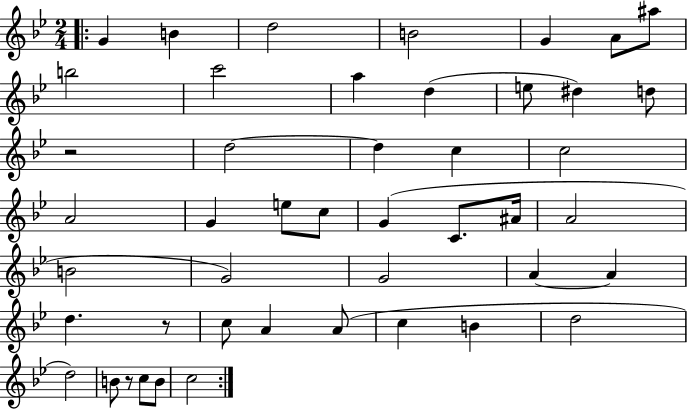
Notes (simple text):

G4/q B4/q D5/h B4/h G4/q A4/e A#5/e B5/h C6/h A5/q D5/q E5/e D#5/q D5/e R/h D5/h D5/q C5/q C5/h A4/h G4/q E5/e C5/e G4/q C4/e. A#4/s A4/h B4/h G4/h G4/h A4/q A4/q D5/q. R/e C5/e A4/q A4/e C5/q B4/q D5/h D5/h B4/e R/e C5/e B4/e C5/h